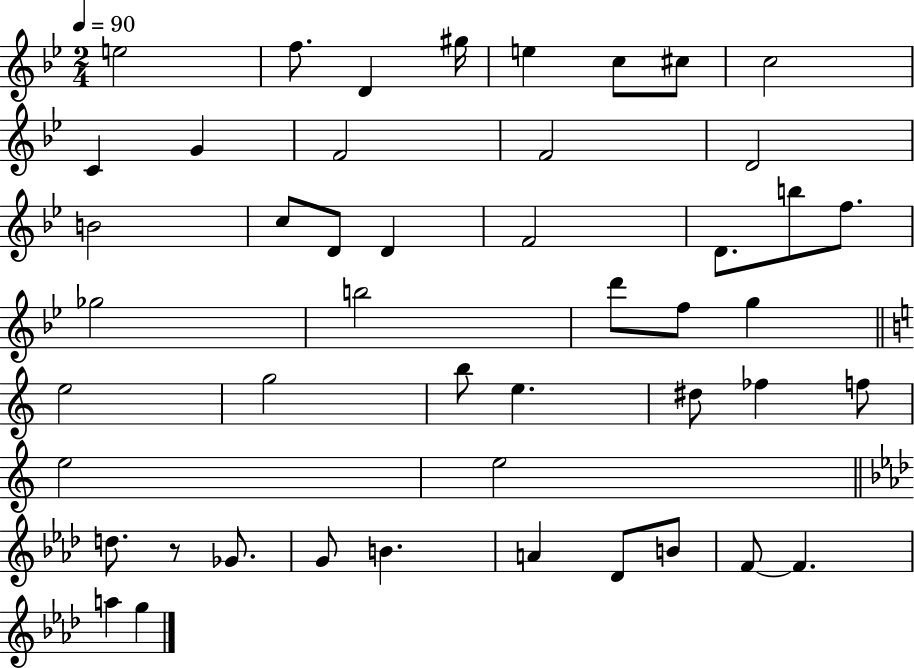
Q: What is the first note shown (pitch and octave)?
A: E5